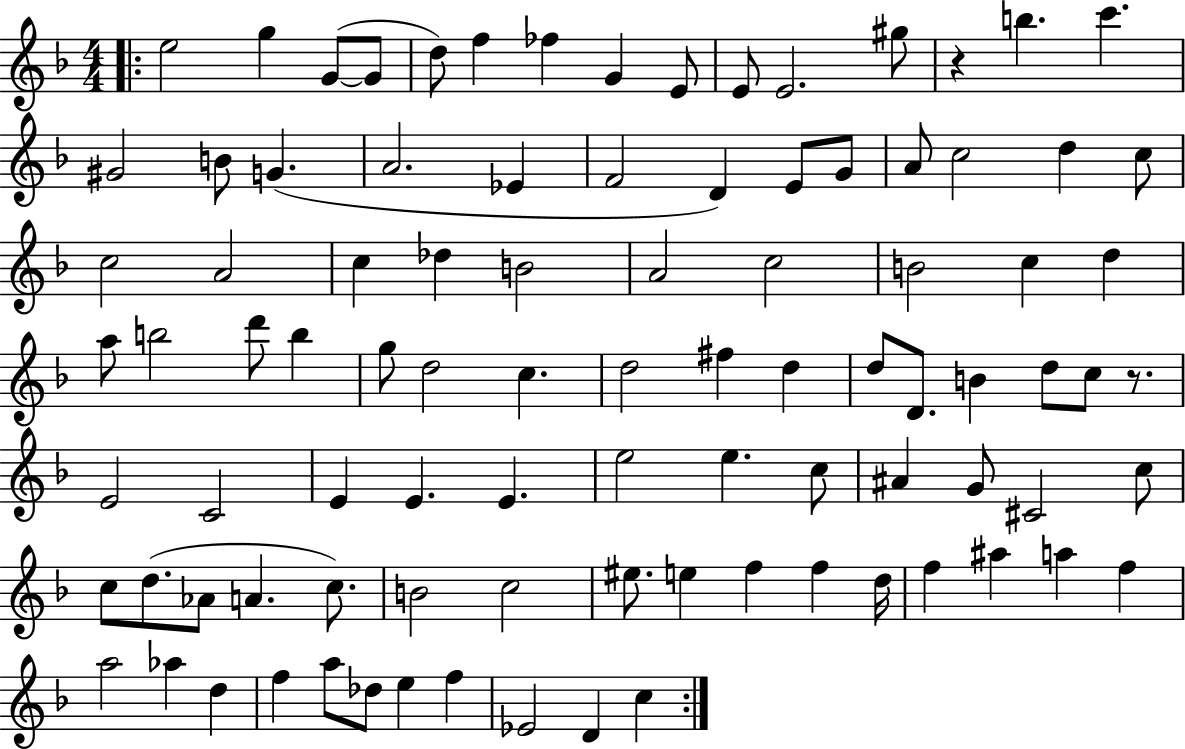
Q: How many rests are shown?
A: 2